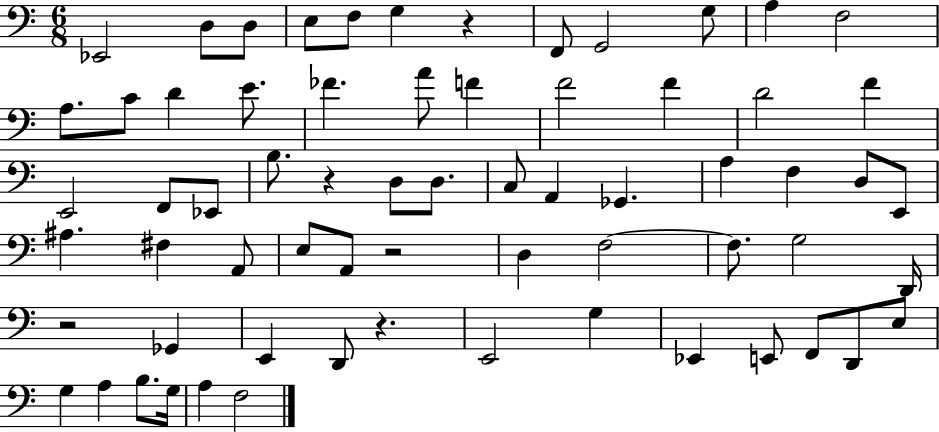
X:1
T:
M:6/8
L:1/8
K:C clef=bass
_E,,4 D, D, | E, F, G,2 z2 | F,, G,,4 G, | A,2 F,4 |
A,3/2 C D2 E3/2 | _F3 A =F2 | F4 F2 | D4 F2 |
E,,4 F,, _E,, | B,3/2 z2 D, D,3/2 | C, A,,2 _G,,3 | A,2 F,2 D, E,, |
^A,3 ^F,2 =A,, | E, A,, z4 | D,2 F,4- | F,3/2 G,4 D,,/2 |
z4 _G,,2 | E,,2 D,, z3 | E,,4 G,2 | _E,,2 =E,, F,, D,, =E, |
G,2 A,2 B,3/2 G,/2 | A,2 F,4 |]